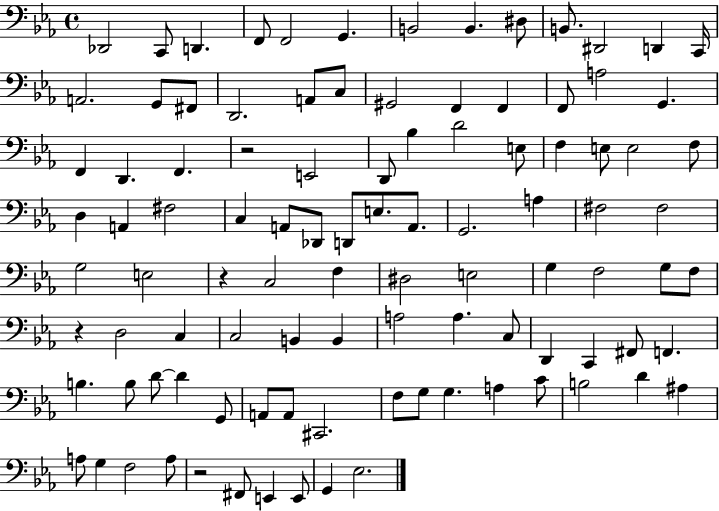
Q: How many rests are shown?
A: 4